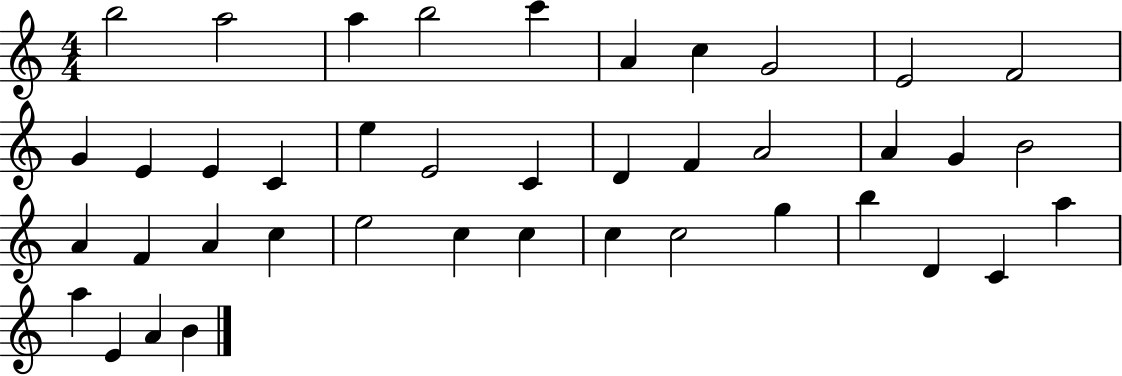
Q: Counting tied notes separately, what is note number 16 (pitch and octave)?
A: E4